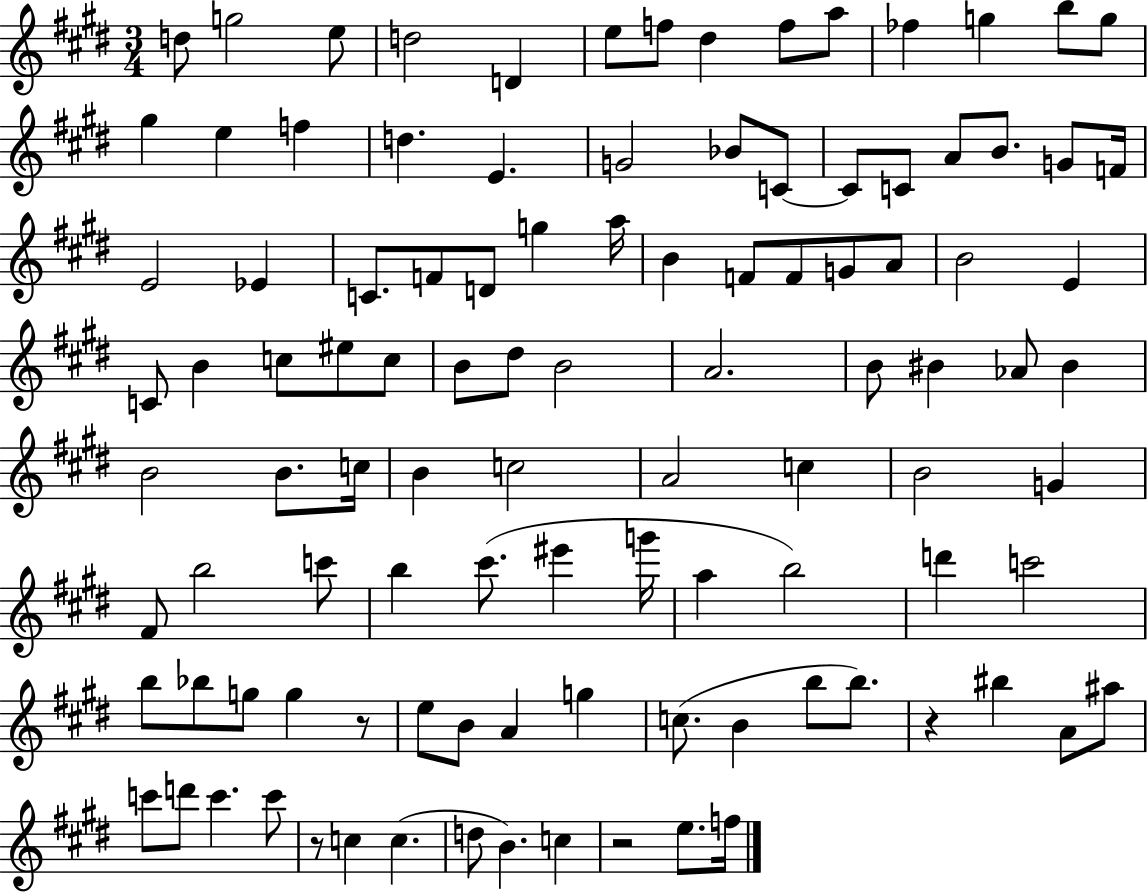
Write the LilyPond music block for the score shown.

{
  \clef treble
  \numericTimeSignature
  \time 3/4
  \key e \major
  d''8 g''2 e''8 | d''2 d'4 | e''8 f''8 dis''4 f''8 a''8 | fes''4 g''4 b''8 g''8 | \break gis''4 e''4 f''4 | d''4. e'4. | g'2 bes'8 c'8~ | c'8 c'8 a'8 b'8. g'8 f'16 | \break e'2 ees'4 | c'8. f'8 d'8 g''4 a''16 | b'4 f'8 f'8 g'8 a'8 | b'2 e'4 | \break c'8 b'4 c''8 eis''8 c''8 | b'8 dis''8 b'2 | a'2. | b'8 bis'4 aes'8 bis'4 | \break b'2 b'8. c''16 | b'4 c''2 | a'2 c''4 | b'2 g'4 | \break fis'8 b''2 c'''8 | b''4 cis'''8.( eis'''4 g'''16 | a''4 b''2) | d'''4 c'''2 | \break b''8 bes''8 g''8 g''4 r8 | e''8 b'8 a'4 g''4 | c''8.( b'4 b''8 b''8.) | r4 bis''4 a'8 ais''8 | \break c'''8 d'''8 c'''4. c'''8 | r8 c''4 c''4.( | d''8 b'4.) c''4 | r2 e''8. f''16 | \break \bar "|."
}